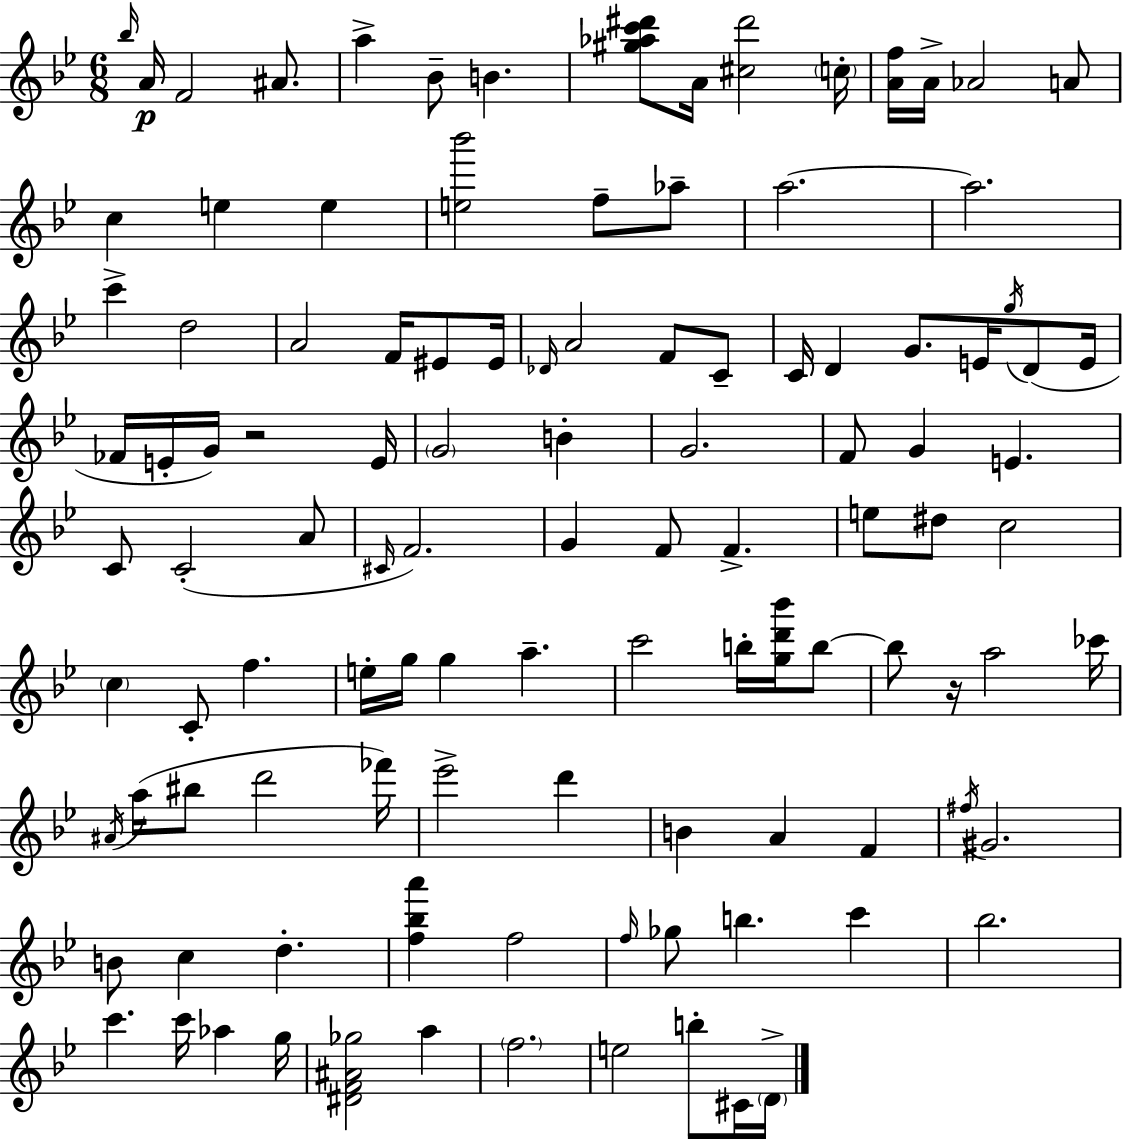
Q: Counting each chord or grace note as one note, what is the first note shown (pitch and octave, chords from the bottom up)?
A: Bb5